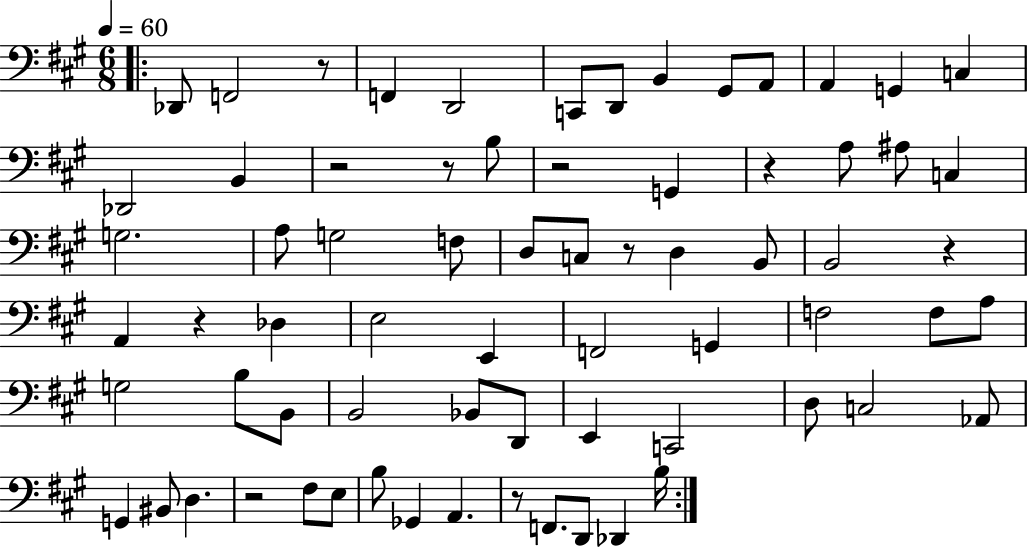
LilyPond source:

{
  \clef bass
  \numericTimeSignature
  \time 6/8
  \key a \major
  \tempo 4 = 60
  \repeat volta 2 { \bar ".|:" des,8 f,2 r8 | f,4 d,2 | c,8 d,8 b,4 gis,8 a,8 | a,4 g,4 c4 | \break des,2 b,4 | r2 r8 b8 | r2 g,4 | r4 a8 ais8 c4 | \break g2. | a8 g2 f8 | d8 c8 r8 d4 b,8 | b,2 r4 | \break a,4 r4 des4 | e2 e,4 | f,2 g,4 | f2 f8 a8 | \break g2 b8 b,8 | b,2 bes,8 d,8 | e,4 c,2 | d8 c2 aes,8 | \break g,4 bis,8 d4. | r2 fis8 e8 | b8 ges,4 a,4. | r8 f,8. d,8 des,4 b16 | \break }
}